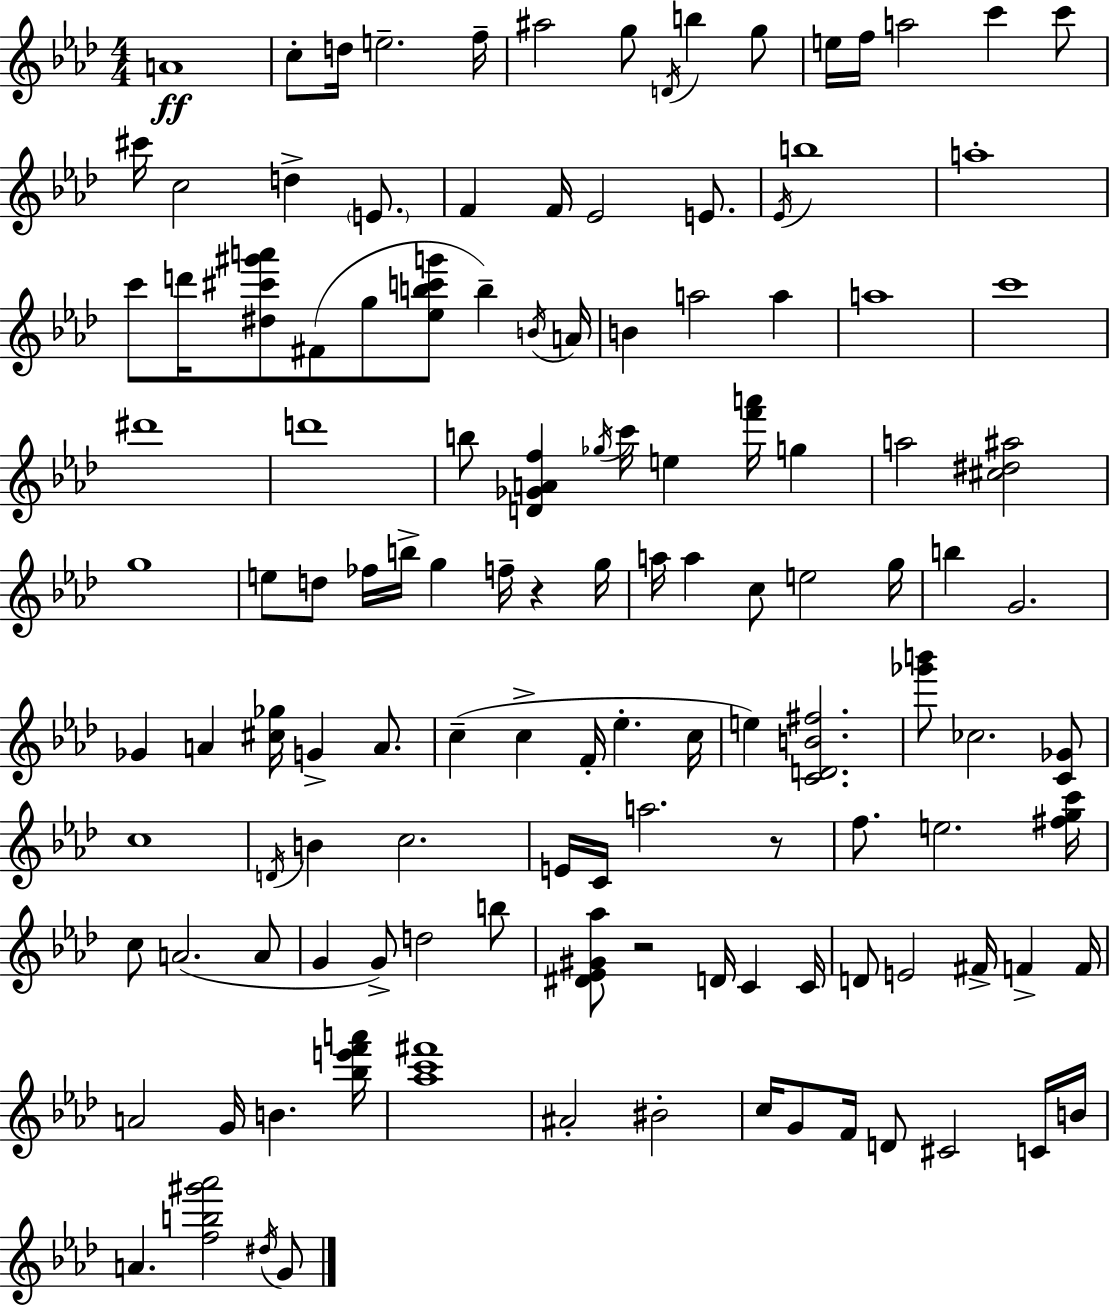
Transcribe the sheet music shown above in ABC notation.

X:1
T:
M:4/4
L:1/8
K:Fm
!ff!=A8 | .c =d/2 !tenuto!=e6 !tenuto!f/2 | ^a4 g {/=D/2} =b2 g | =e/2 f/2 =a4 c'2 c' |
^c'/2 =c4 !accent!=d2 =E3/2 | F2 F/2 E4 =E3/2 | {/E/2} =b8 | .=a8 |
c' =d'/2 [^d^c'^g'=a'] (^F =g [e=b=c'=g'] !tenuto!=b2) {/=B/2} =A/2 | =B2 =a4 =a2 | =a8 | c'8 |
^d'8 | =d'8 | =b [=D_G=Af]2 {/_g/2} c'/2 =e2 [f'=a']/2 =g2 | =a4 [^c^d^a]4 |
g8 | =e =d _f/2 !accent!=b/2 g2 !tenuto!=f/2 z2 g/2 | =a/2 =a2 c =e4 g/2 | =b2 G6 |
_G2 =A2 [^c_g]/2 !accent!=G2 =A3/2 | (!tenuto!c2 !accent!c2 .F/2 .e3 c/2 | =e2) [C=D=B^f]6 | [_g'=b'] _c6 [=C_G] |
c8 | {/=D/2} =B2 c6 | =E/2 C/2 =a6 z | f3/2 =e6 [^fgc']/2 |
c (=A6 =A | G2 !accent!G) =d4 =b | [^DE^Ga] z4 =D/2 C2 C/2 | =D =E4 !accent!^F/2 !accent!=F2 =F/2 |
=A4 G/2 =B3 [_b=e'f'=a']/2 | [ac'^f']8 | .^A4 .^B4 | c/2 G F/2 =D ^C4 =C/2 =B/2 |
=A3 [f=b^g'_a']4 {/^d/2} =G |]